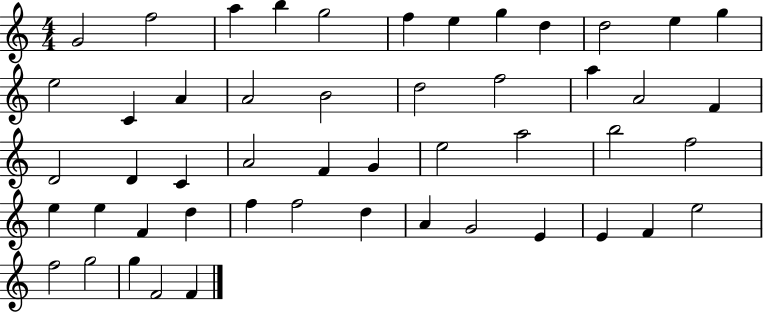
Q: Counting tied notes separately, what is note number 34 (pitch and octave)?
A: E5